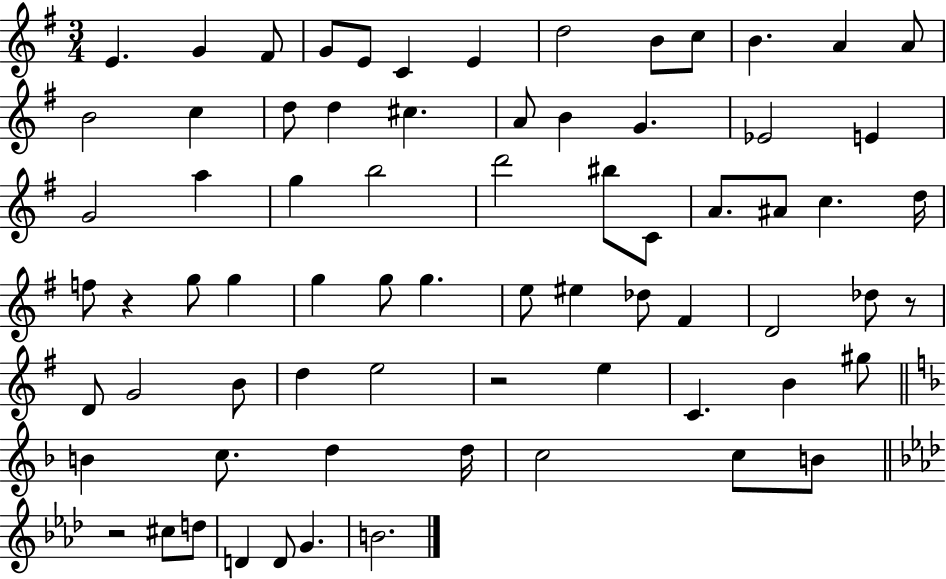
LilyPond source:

{
  \clef treble
  \numericTimeSignature
  \time 3/4
  \key g \major
  e'4. g'4 fis'8 | g'8 e'8 c'4 e'4 | d''2 b'8 c''8 | b'4. a'4 a'8 | \break b'2 c''4 | d''8 d''4 cis''4. | a'8 b'4 g'4. | ees'2 e'4 | \break g'2 a''4 | g''4 b''2 | d'''2 bis''8 c'8 | a'8. ais'8 c''4. d''16 | \break f''8 r4 g''8 g''4 | g''4 g''8 g''4. | e''8 eis''4 des''8 fis'4 | d'2 des''8 r8 | \break d'8 g'2 b'8 | d''4 e''2 | r2 e''4 | c'4. b'4 gis''8 | \break \bar "||" \break \key d \minor b'4 c''8. d''4 d''16 | c''2 c''8 b'8 | \bar "||" \break \key aes \major r2 cis''8 d''8 | d'4 d'8 g'4. | b'2. | \bar "|."
}